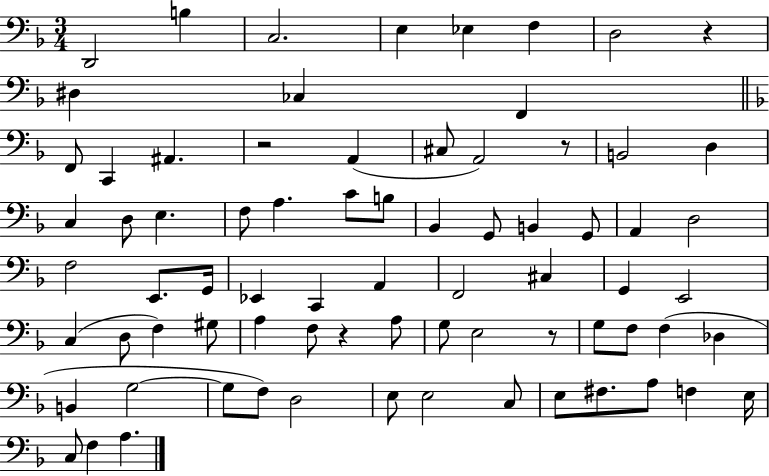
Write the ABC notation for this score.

X:1
T:
M:3/4
L:1/8
K:F clef=bass
D,,4 =B,2 | C,6 | E,2 _E,2 F,2 | D,4 z2 |
^D,2 _C,2 F,,2 ||
K:Dm clef=bass
F,, C,,2 ^A,,3 | z4 (A,,2 | ^C, A,,4) z | =B,,4 D,2 |
C,2 D, E,3 | F, A,3 C =B, | B,,2 G,, =B,,2 G,, | A,,2 D,4 |
F,4 E,,3/2 G,,/2 | _E,,2 C,,2 A,,2 | F,,4 ^C,2 | G,,2 E,,4 |
(C,2 D, F,2) ^G, | A,2 F, z2 A, | G, E,4 z | G, F, (F,2 _D,2 |
=B,,2 G,4- | G, F,) D,4 | E, E,4 C, | E, ^F,3/2 A, =F,2 E,/2 |
C, F,2 A,3 |]